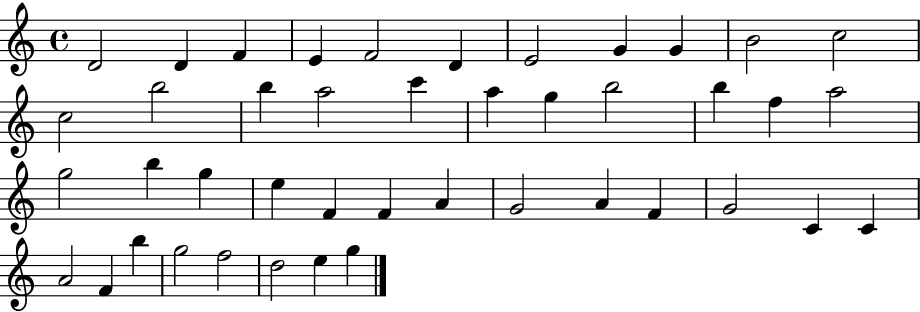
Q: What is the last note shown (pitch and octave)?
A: G5